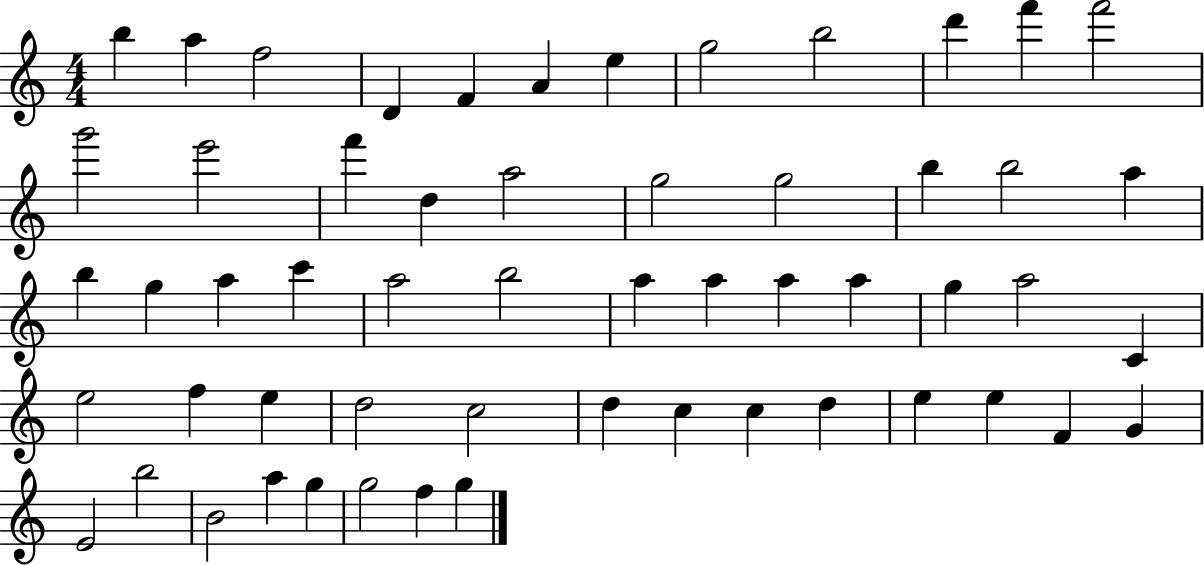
B5/q A5/q F5/h D4/q F4/q A4/q E5/q G5/h B5/h D6/q F6/q F6/h G6/h E6/h F6/q D5/q A5/h G5/h G5/h B5/q B5/h A5/q B5/q G5/q A5/q C6/q A5/h B5/h A5/q A5/q A5/q A5/q G5/q A5/h C4/q E5/h F5/q E5/q D5/h C5/h D5/q C5/q C5/q D5/q E5/q E5/q F4/q G4/q E4/h B5/h B4/h A5/q G5/q G5/h F5/q G5/q